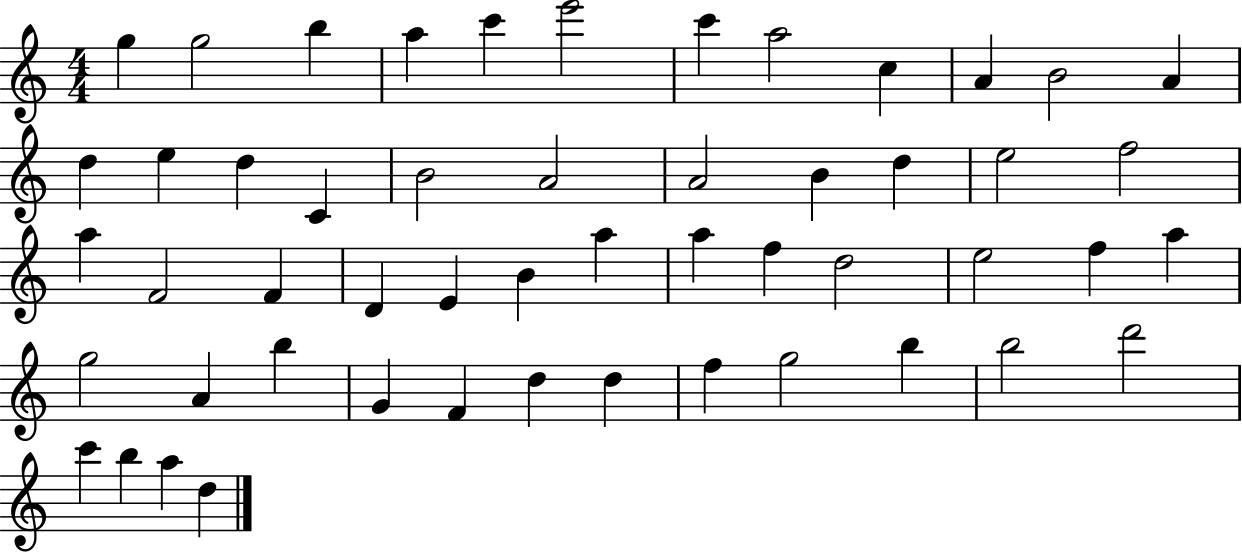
X:1
T:
M:4/4
L:1/8
K:C
g2 g4 b2 | a2 c'2 e'4 | c'2 a4 c2 | A2 B4 A2 |
d2 e2 d2 C2 | B4 A4 | A4 B2 d2 | e4 f4 |
a2 F4 F2 | D2 E2 B2 a2 | a2 f2 d4 | e4 f2 a2 |
g4 A2 b2 | G2 F2 d2 d2 | f2 g4 b2 | b4 d'4 |
c'2 b2 a2 d2 |]